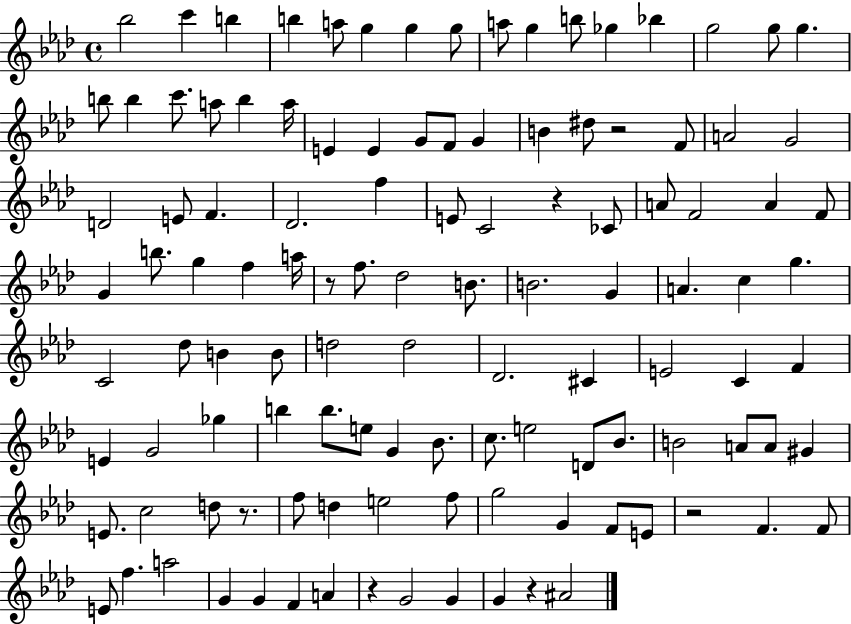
{
  \clef treble
  \time 4/4
  \defaultTimeSignature
  \key aes \major
  bes''2 c'''4 b''4 | b''4 a''8 g''4 g''4 g''8 | a''8 g''4 b''8 ges''4 bes''4 | g''2 g''8 g''4. | \break b''8 b''4 c'''8. a''8 b''4 a''16 | e'4 e'4 g'8 f'8 g'4 | b'4 dis''8 r2 f'8 | a'2 g'2 | \break d'2 e'8 f'4. | des'2. f''4 | e'8 c'2 r4 ces'8 | a'8 f'2 a'4 f'8 | \break g'4 b''8. g''4 f''4 a''16 | r8 f''8. des''2 b'8. | b'2. g'4 | a'4. c''4 g''4. | \break c'2 des''8 b'4 b'8 | d''2 d''2 | des'2. cis'4 | e'2 c'4 f'4 | \break e'4 g'2 ges''4 | b''4 b''8. e''8 g'4 bes'8. | c''8. e''2 d'8 bes'8. | b'2 a'8 a'8 gis'4 | \break e'8. c''2 d''8 r8. | f''8 d''4 e''2 f''8 | g''2 g'4 f'8 e'8 | r2 f'4. f'8 | \break e'8 f''4. a''2 | g'4 g'4 f'4 a'4 | r4 g'2 g'4 | g'4 r4 ais'2 | \break \bar "|."
}